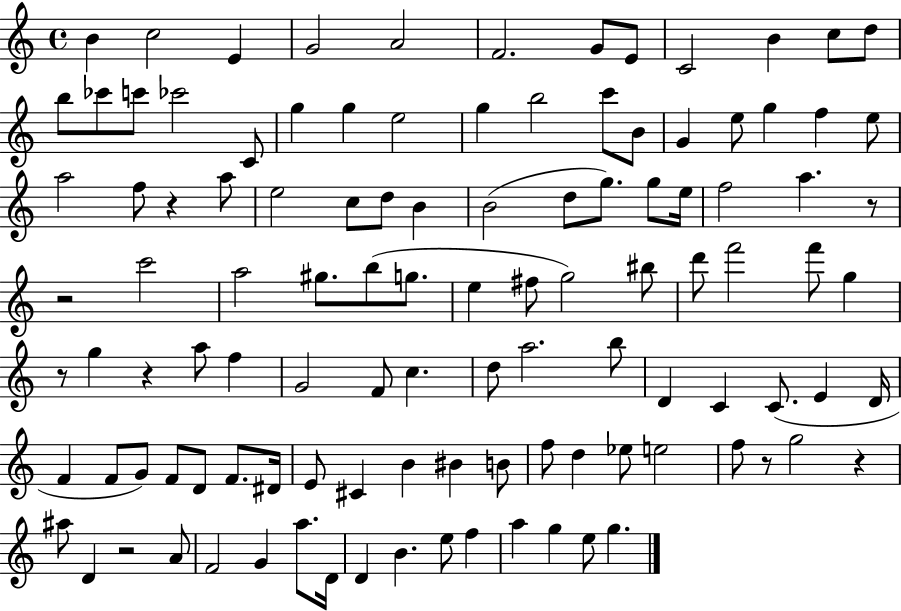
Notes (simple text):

B4/q C5/h E4/q G4/h A4/h F4/h. G4/e E4/e C4/h B4/q C5/e D5/e B5/e Cb6/e C6/e Cb6/h C4/e G5/q G5/q E5/h G5/q B5/h C6/e B4/e G4/q E5/e G5/q F5/q E5/e A5/h F5/e R/q A5/e E5/h C5/e D5/e B4/q B4/h D5/e G5/e. G5/e E5/s F5/h A5/q. R/e R/h C6/h A5/h G#5/e. B5/e G5/e. E5/q F#5/e G5/h B#5/e D6/e F6/h F6/e G5/q R/e G5/q R/q A5/e F5/q G4/h F4/e C5/q. D5/e A5/h. B5/e D4/q C4/q C4/e. E4/q D4/s F4/q F4/e G4/e F4/e D4/e F4/e. D#4/s E4/e C#4/q B4/q B#4/q B4/e F5/e D5/q Eb5/e E5/h F5/e R/e G5/h R/q A#5/e D4/q R/h A4/e F4/h G4/q A5/e. D4/s D4/q B4/q. E5/e F5/q A5/q G5/q E5/e G5/q.